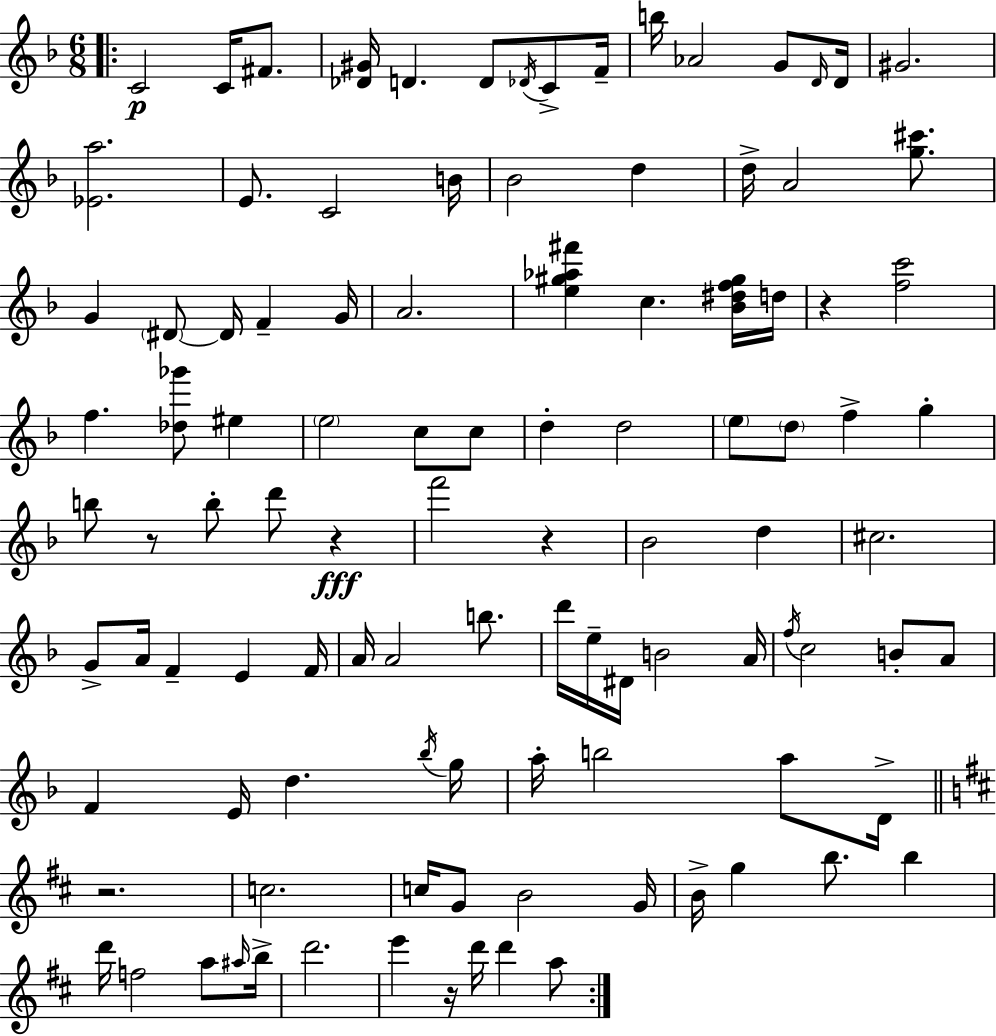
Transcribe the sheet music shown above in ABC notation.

X:1
T:
M:6/8
L:1/8
K:F
|: !p!C4 C/2 ^F3/2 | [_D^G]/2 =D3 =D {/_D/2} !accent!C !tenuto!F/2 | =b/2 _A4 G {D/2} D/2 | ^G6 |
[_Ea]6 | E3/2 C4 =B/2 | B4 d2 | !accent!d/2 A4 [g^c']3/2 |
G2 ^D- ^D/2 !tenuto!F2 G/2 | A6 | [e^g_a^f']2 c3 [B^d=f^g]/2 =d/2 | z2 [fc']4 |
f3 [_d_g'] ^e2 | e4 c c | .d2 d4 | e d !accent!f2 .g2 |
=b z .=b d' !fff!z2 | f'4 z2 | B4 d2 | ^c6 |
!accent!G A/2 !tenuto!F2 E2 F/2 | A/2 A4 =b3/2 | d'/2 !tenuto!e/2 ^D/2 =B4 A/2 | {/f/2} c4 .=B A |
F2 E/2 d3 {/b/2} g/2 | .a/2 =b4 a !accent!D/2 ||
K:Bm
z6 | =c6 | =c/2 G B4 G/2 | !accent!B/2 g2 b3/2 b2 |
d'/2 =f4 a {^a/2} !accent!b/2 | d'6 | e'2 z/2 d'/2 d'2 a :|